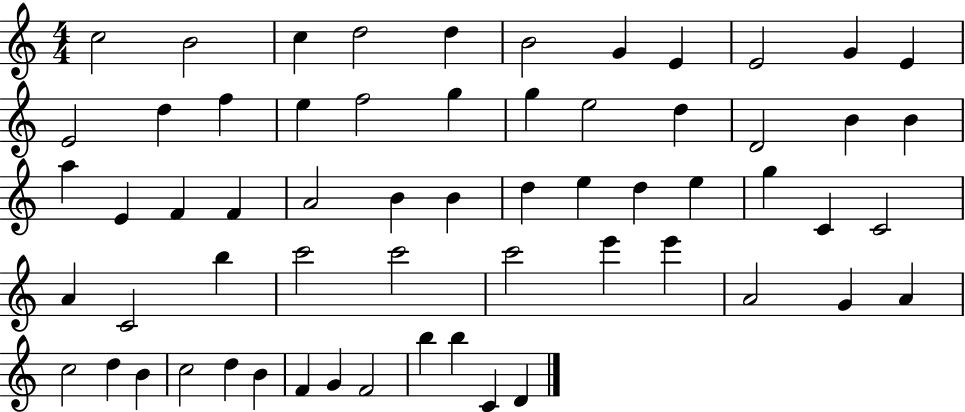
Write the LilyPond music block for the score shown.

{
  \clef treble
  \numericTimeSignature
  \time 4/4
  \key c \major
  c''2 b'2 | c''4 d''2 d''4 | b'2 g'4 e'4 | e'2 g'4 e'4 | \break e'2 d''4 f''4 | e''4 f''2 g''4 | g''4 e''2 d''4 | d'2 b'4 b'4 | \break a''4 e'4 f'4 f'4 | a'2 b'4 b'4 | d''4 e''4 d''4 e''4 | g''4 c'4 c'2 | \break a'4 c'2 b''4 | c'''2 c'''2 | c'''2 e'''4 e'''4 | a'2 g'4 a'4 | \break c''2 d''4 b'4 | c''2 d''4 b'4 | f'4 g'4 f'2 | b''4 b''4 c'4 d'4 | \break \bar "|."
}